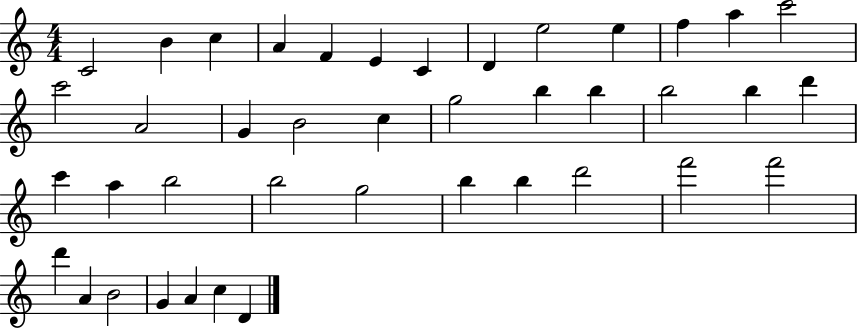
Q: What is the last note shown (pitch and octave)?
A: D4